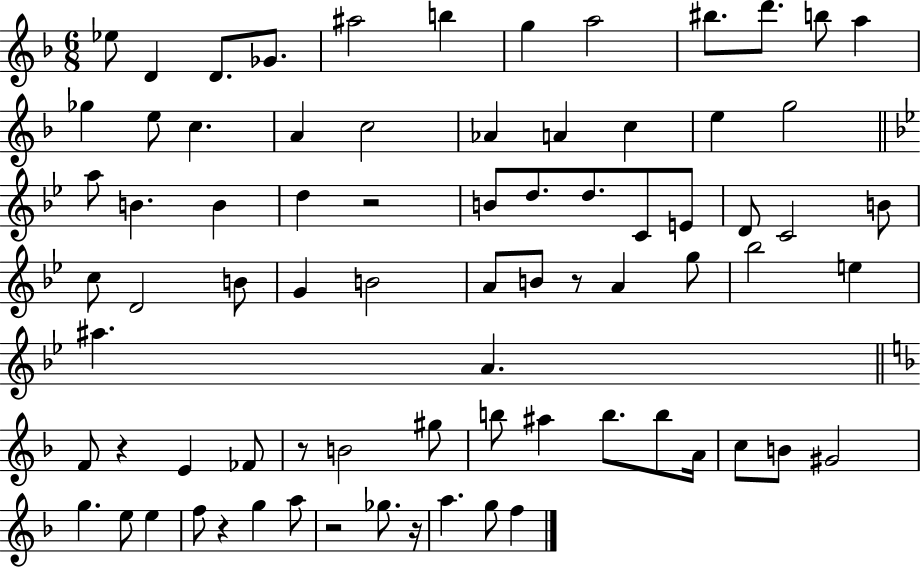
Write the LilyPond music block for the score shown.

{
  \clef treble
  \numericTimeSignature
  \time 6/8
  \key f \major
  ees''8 d'4 d'8. ges'8. | ais''2 b''4 | g''4 a''2 | bis''8. d'''8. b''8 a''4 | \break ges''4 e''8 c''4. | a'4 c''2 | aes'4 a'4 c''4 | e''4 g''2 | \break \bar "||" \break \key bes \major a''8 b'4. b'4 | d''4 r2 | b'8 d''8. d''8. c'8 e'8 | d'8 c'2 b'8 | \break c''8 d'2 b'8 | g'4 b'2 | a'8 b'8 r8 a'4 g''8 | bes''2 e''4 | \break ais''4. a'4. | \bar "||" \break \key d \minor f'8 r4 e'4 fes'8 | r8 b'2 gis''8 | b''8 ais''4 b''8. b''8 a'16 | c''8 b'8 gis'2 | \break g''4. e''8 e''4 | f''8 r4 g''4 a''8 | r2 ges''8. r16 | a''4. g''8 f''4 | \break \bar "|."
}